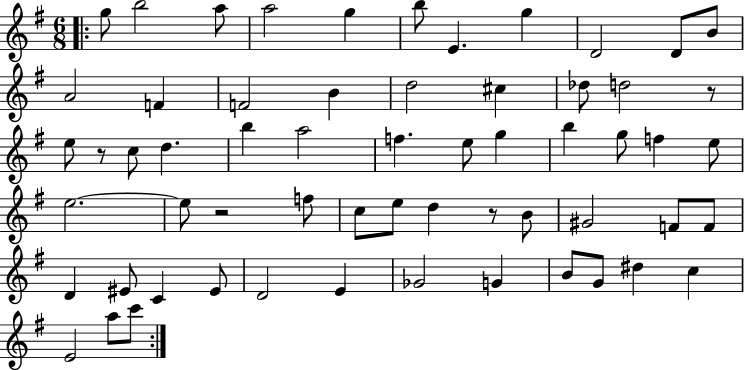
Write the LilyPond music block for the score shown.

{
  \clef treble
  \numericTimeSignature
  \time 6/8
  \key g \major
  \repeat volta 2 { \bar ".|:" g''8 b''2 a''8 | a''2 g''4 | b''8 e'4. g''4 | d'2 d'8 b'8 | \break a'2 f'4 | f'2 b'4 | d''2 cis''4 | des''8 d''2 r8 | \break e''8 r8 c''8 d''4. | b''4 a''2 | f''4. e''8 g''4 | b''4 g''8 f''4 e''8 | \break e''2.~ | e''8 r2 f''8 | c''8 e''8 d''4 r8 b'8 | gis'2 f'8 f'8 | \break d'4 eis'8 c'4 eis'8 | d'2 e'4 | ges'2 g'4 | b'8 g'8 dis''4 c''4 | \break e'2 a''8 c'''8 | }
}